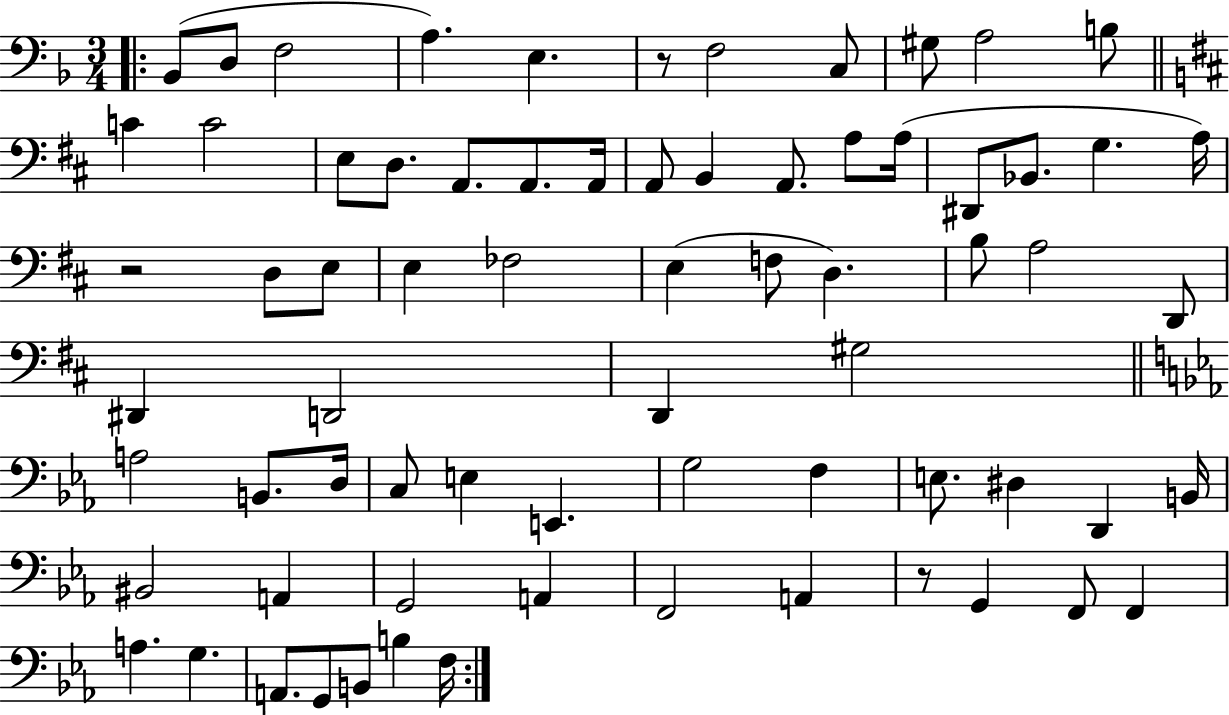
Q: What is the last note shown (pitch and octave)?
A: F3